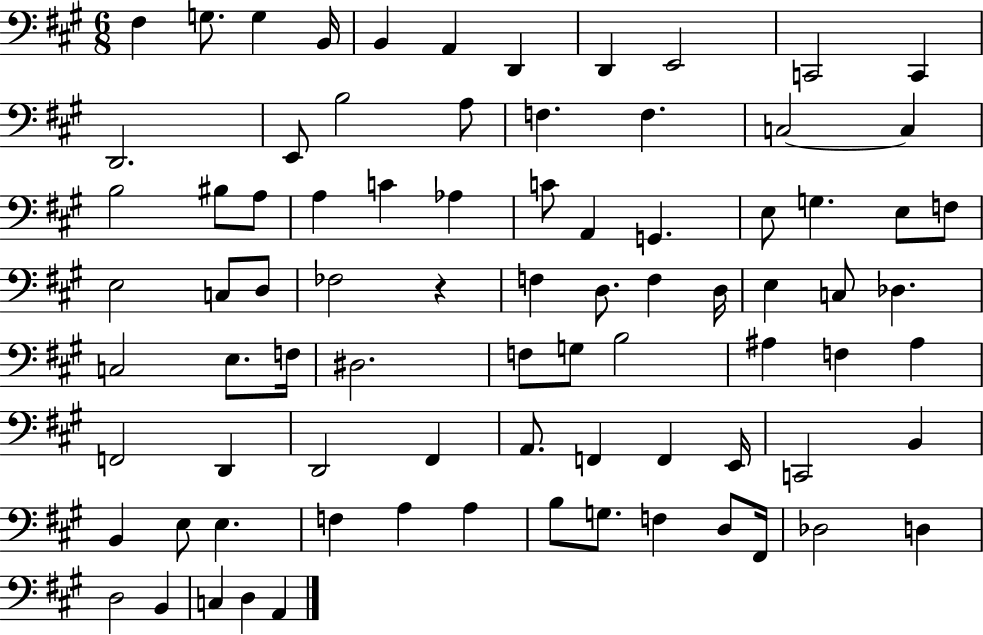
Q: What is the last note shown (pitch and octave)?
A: A2